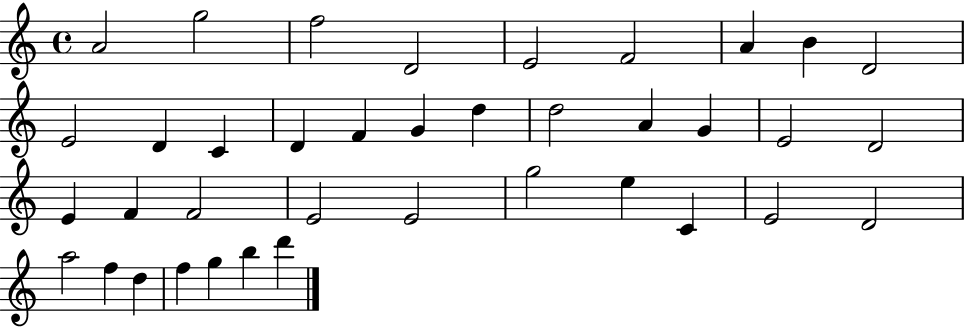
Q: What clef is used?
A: treble